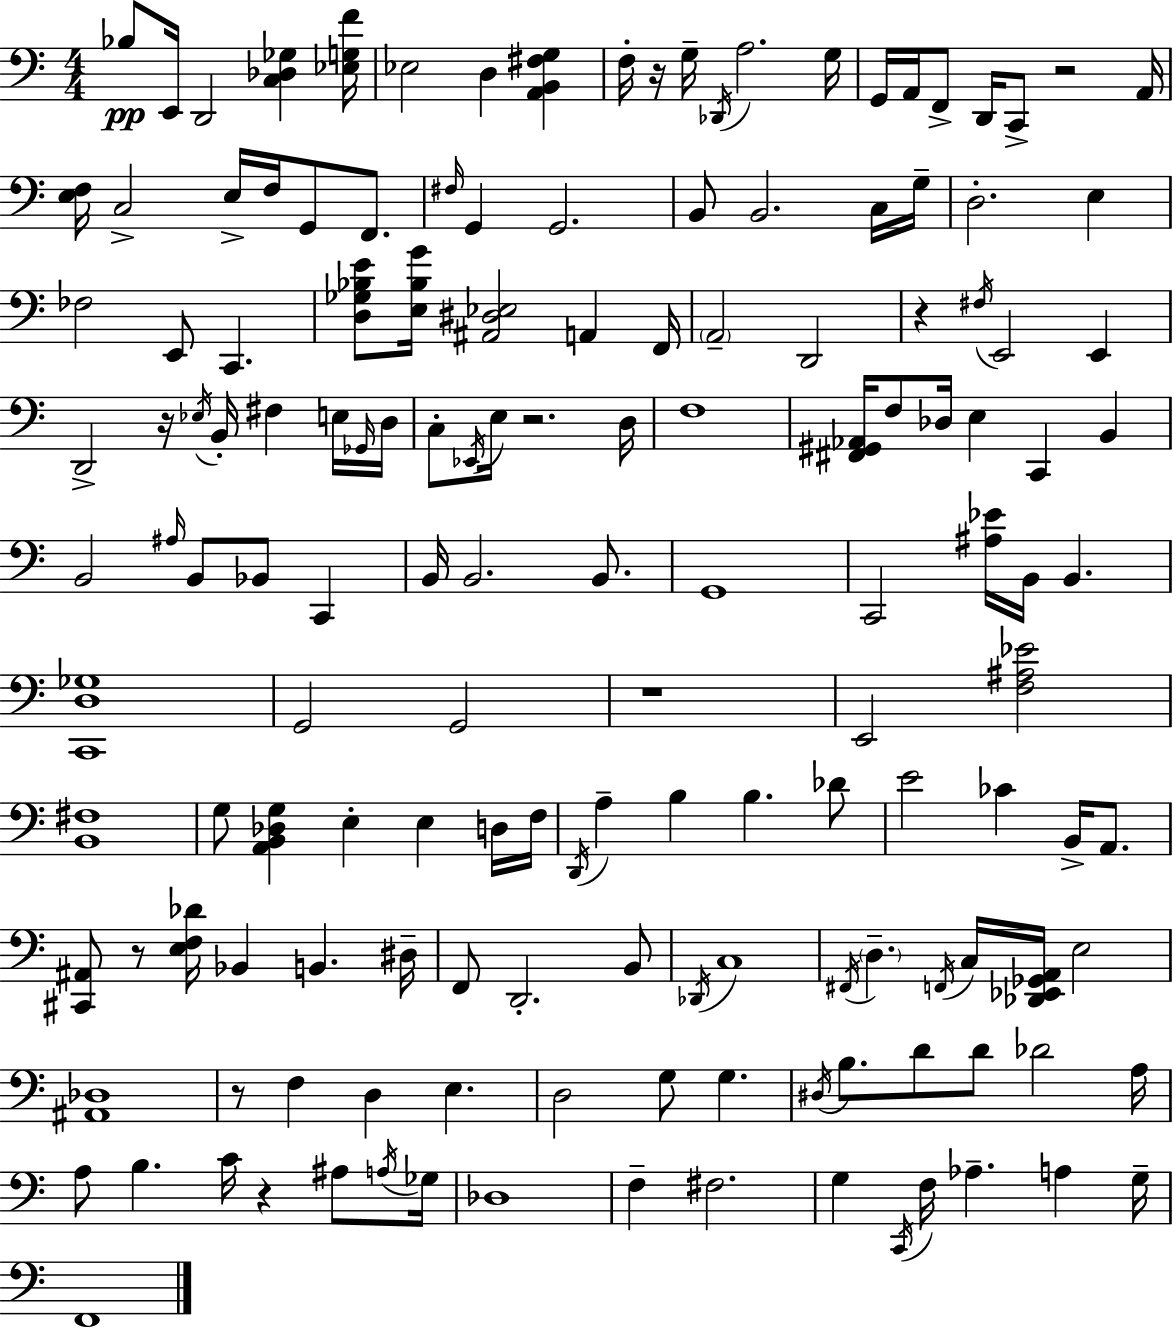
X:1
T:
M:4/4
L:1/8
K:C clef=bass
!pp!_B, E,,/2 D,,4 [C,_D,_G,]2 [_E,=G,F]/2 | _E,4 D,2 [A,,B,,^F,G,]2 | .F,/2 z/2 !tenuto!G,/2 {/_D,,/2} A,6 G,/2 | G,,/2 A,,/2 !accent!F,, D,,/2 !accent!C,, z4 A,,/2 |
[E,F,]/2 !accent!C,4 !accent!E,/2 F,/2 G,, F,,3/2 | {^F,/2} G,,2 G,,6 | B,, B,,6 C,/2 !tenuto!G,/2 | .D,6 E,2 |
_F,4 E,, C,,3 | [D,_G,_B,E] [E,_B,=G]/2 [^A,,^D,_E,]4 =A,,2 F,,/2 | !tenuto!A,,4 D,,4 | z2 {/^F,/2} E,,4 E,,2 |
!accent!D,,4 z/2 {/_E,/2} .B,,/2 ^F,2 =E,/2 {_G,,/2} D,/2 | .C, {/_E,,/2} =E,/2 z6 D,/2 | F,8 | [^F,,^G,,_A,,]/2 =F, _D,/2 E,2 C,,2 B,,2 |
B,,4 {^A,/2} B,, _B,, C,,2 | B,,/2 B,,6 B,,3/2 | G,,8 | C,,4 [^A,_E]/2 B,,/2 B,,3 |
[C,,D,_G,]8 | G,,4 G,,4 | z8 | E,,4 [F,^A,_E]4 |
[B,,^F,]8 | G, [A,,B,,_D,G,]2 .E,2 E,2 =D,/2 F,/2 | {/D,,/2} !tenuto!A,2 B,2 B,3 _D | E4 _C2 !accent!B,,/2 A,,3/2 |
[^C,,^A,,] z [E,F,_D]/2 _B,,2 =B,,3 !tenuto!^D,/2 | F,, .D,,6 B,, | {/_D,,/2} C,8 | {/^F,,/2} !tenuto!D,3 {/=F,,/2} C,/2 [_D,,_E,,_G,,A,,]/2 =E,4 |
[^A,,_D,]8 | z F,2 D,2 E,3 | D,4 G, G,3 | {/^D,/2} B,3/2 =D =D _D4 A,/2 |
A, B,3 C/2 z2 ^A, {/=A,/2} _G,/2 | _D,8 | !tenuto!F,2 ^F,6 | G,2 {/C,,/2} F,/2 !tenuto!_A,3 =A,2 !tenuto!G,/2 |
F,,8 |]